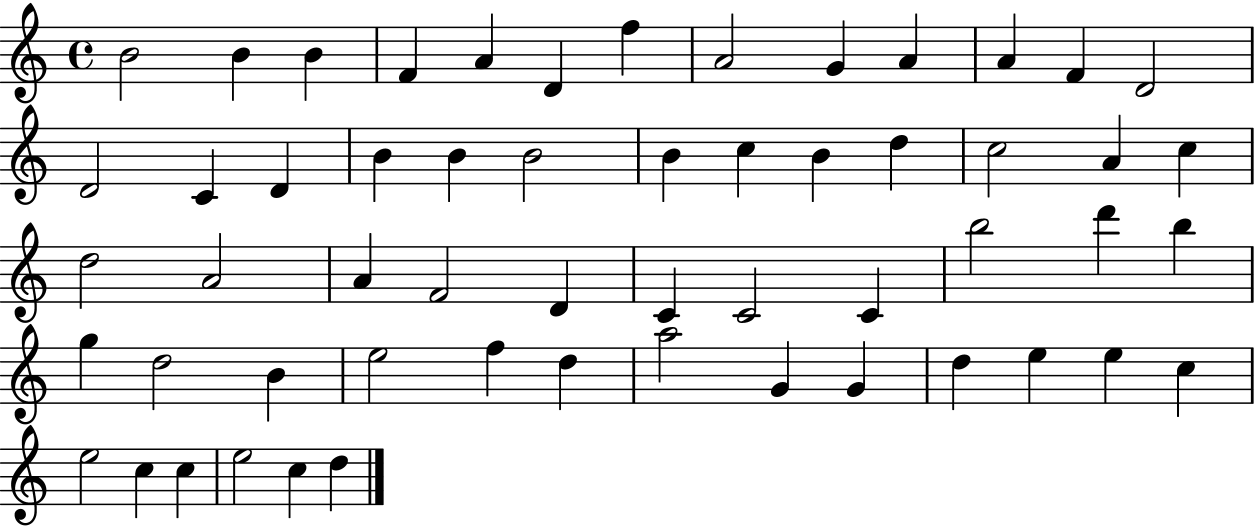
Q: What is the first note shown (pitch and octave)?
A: B4